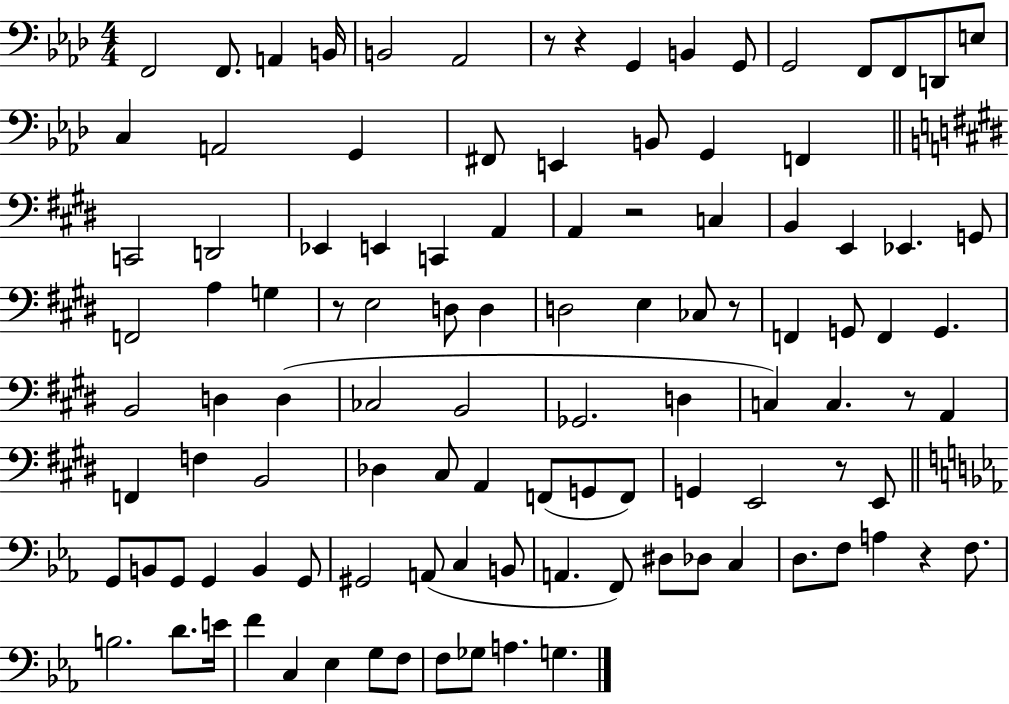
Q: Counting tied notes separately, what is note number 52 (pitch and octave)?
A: B2